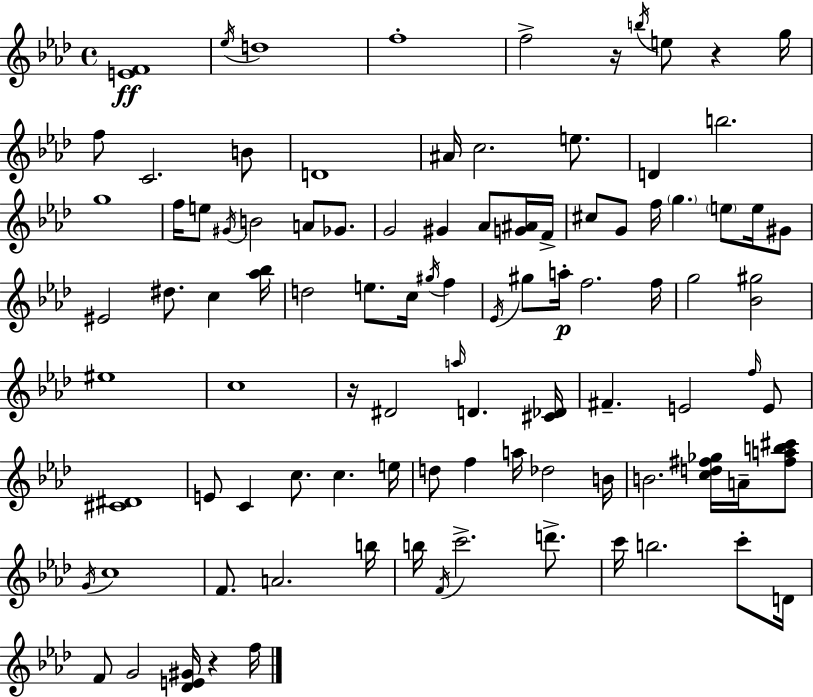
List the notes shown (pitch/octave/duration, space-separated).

[E4,F4]/w {Eb5/s} D5/w F5/w F5/h R/s {B5/s} E5/e R/q G5/s F5/e C4/h. B4/e D4/w A#4/s C5/h. E5/e. D4/q B5/h. G5/w F5/s E5/e {G#4/s} B4/h A4/e Gb4/e. G4/h G#4/q Ab4/e [G4,A#4]/s F4/s C#5/e G4/e F5/s G5/q. E5/e E5/s G#4/e E#4/h D#5/e. C5/q [Ab5,Bb5]/s D5/h E5/e. C5/s {G#5/s} F5/q {Eb4/s} G#5/e A5/s F5/h. F5/s G5/h [Bb4,G#5]/h E#5/w C5/w R/s D#4/h {A5/s} D4/q. [C#4,Db4]/s F#4/q. E4/h {F5/s} E4/e [C#4,D#4]/w E4/e C4/q C5/e. C5/q. E5/s D5/e F5/q A5/s Db5/h B4/s B4/h. [C5,D5,F#5,Gb5]/s A4/s [F#5,A5,B5,C#6]/e {G4/s} C5/w F4/e. A4/h. B5/s B5/s {F4/s} C6/h. D6/e. C6/s B5/h. C6/e D4/s F4/e G4/h [Db4,E4,G#4]/s R/q F5/s